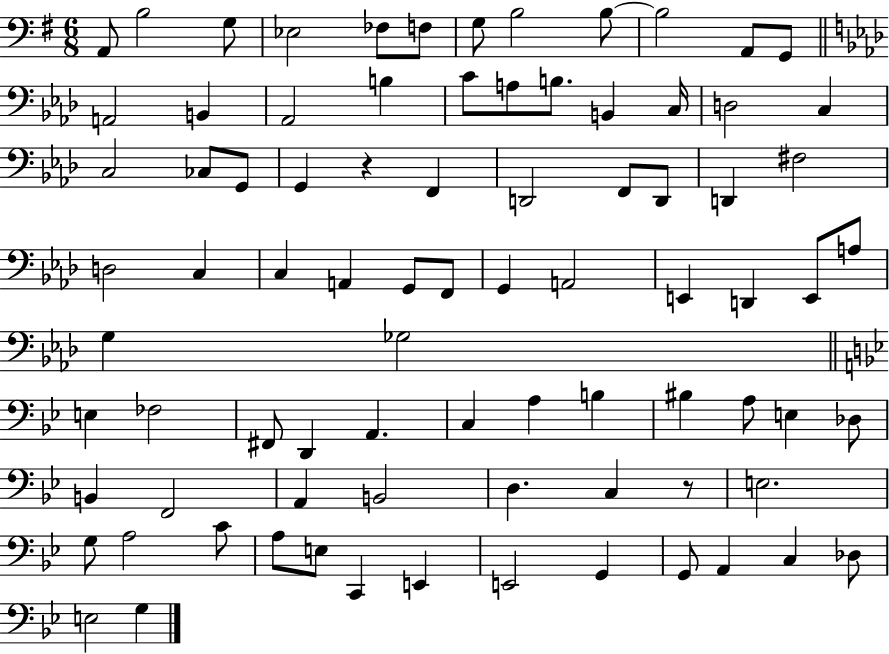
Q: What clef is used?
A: bass